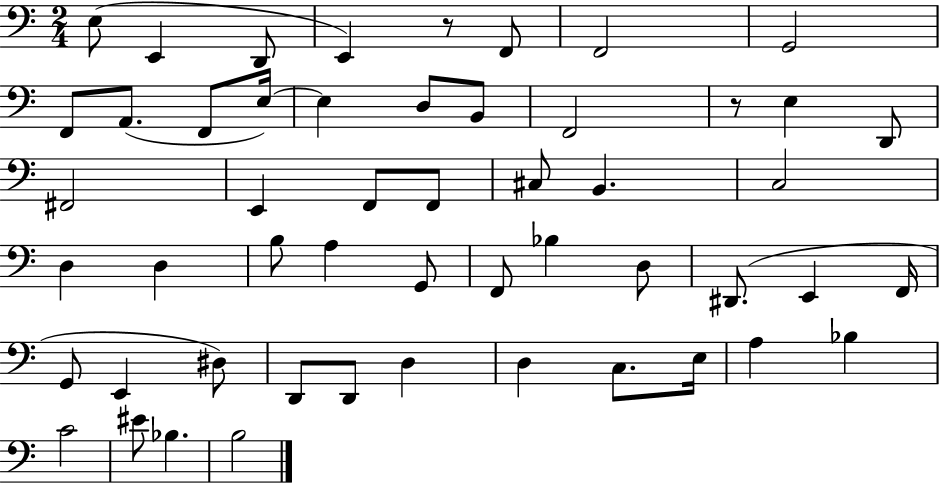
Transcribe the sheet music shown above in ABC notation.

X:1
T:
M:2/4
L:1/8
K:C clef=bass
(E, E,,2 D,, | E,,2) z F,, | F,,4 | G,,4 |
F,, (A,,3/2 F,, E,/2-) | E,2 D, B,, | F,,4 | z E,2 D,, |
^F,,4 | E,,2 F,, F,, | ^C, B,,3 | C,4 |
D,2 D,2 | B, A,2 G,, | F,, _B,2 D, | (^D,,3/2 E,,2 F,,/2 |
G,, E,,2 ^D,) | D,, D,, D,2 | D,2 C,3/2 E,/2 | A,2 _B,2 |
C4 | ^E _B,3 | B,4 |]